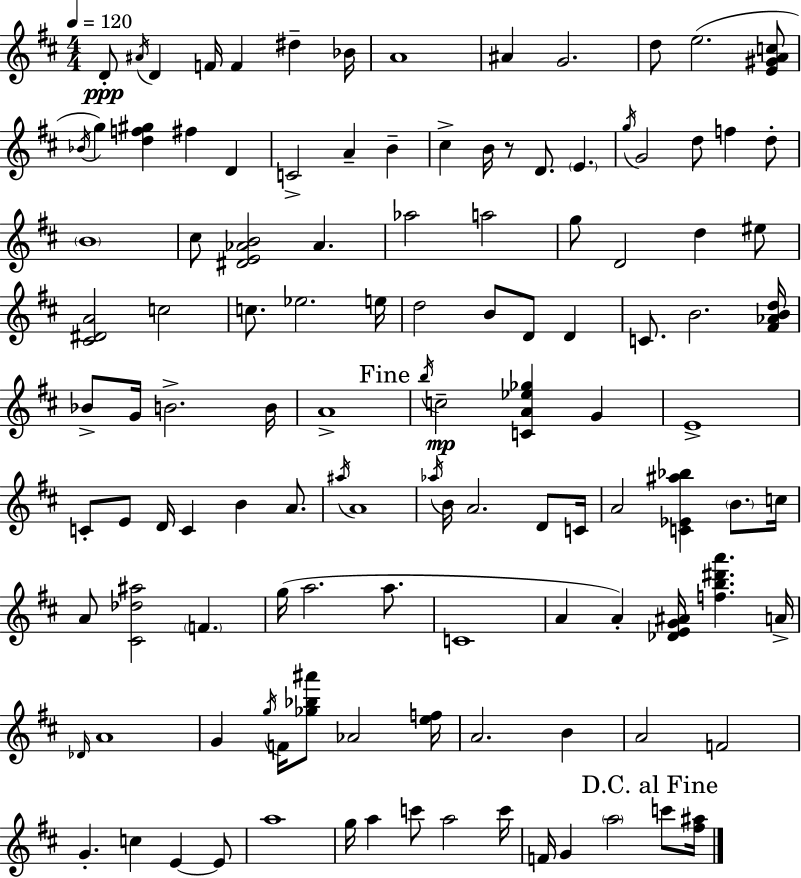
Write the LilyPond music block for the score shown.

{
  \clef treble
  \numericTimeSignature
  \time 4/4
  \key d \major
  \tempo 4 = 120
  d'8-.\ppp \acciaccatura { ais'16 } d'4 f'16 f'4 dis''4-- bes'16 | a'1 | ais'4 g'2. | d''8 e''2.( <e' gis' a' c''>8 | \break \acciaccatura { bes'16 }) g''4 <d'' f'' gis''>4 fis''4 d'4 | c'2-> a'4-- b'4-- | cis''4-> b'16 r8 d'8. \parenthesize e'4. | \acciaccatura { g''16 } g'2 d''8 f''4 d''8-. | \break \parenthesize b'1 | cis''8 <dis' e' aes' b'>2 aes'4. | aes''2 a''2 | g''8 d'2 d''4 eis''8 | \break <cis' dis' a'>2 c''2 | c''8. ees''2. e''16 | d''2 b'8 d'8 d'4 | c'8. b'2. <fis' aes' b' d''>16 | \break bes'8-> g'16 b'2.-> b'16 | a'1-> | \once \override Score.RehearsalMark.break-visibility = #begin-of-line-invisible \once \override Score.RehearsalMark.self-alignment-X = #RIGHT \mark "Fine" \acciaccatura { b''16 } c''2--\mp <c' a' ees'' ges''>4 g'4 | e'1-> | \break c'8-. e'8 d'16 c'4 b'4 a'8. | \acciaccatura { ais''16 } a'1 | \acciaccatura { aes''16 } b'16 a'2. d'8 c'16 | a'2 <c' ees' ais'' bes''>4 \parenthesize b'8. c''16 | \break a'8 <cis' des'' ais''>2 \parenthesize f'4. | g''16( a''2. a''8. | c'1 | a'4 a'4-.) <des' e' g' ais'>16 <f'' b'' dis''' a'''>4. a'16-> | \break \grace { des'16 } a'1 | g'4 \acciaccatura { g''16 } f'16 <ges'' bes'' ais'''>8 aes'2 <e'' f''>16 | a'2. b'4 | a'2 f'2 | \break g'4.-. c''4 e'4~ e'8 | a''1 | g''16 a''4 c'''8 a''2 c'''16 | f'16 g'4 \parenthesize a''2 c'''8 <fis'' ais''>16 | \break \once \override Score.RehearsalMark.break-visibility = #begin-of-line-invisible \once \override Score.RehearsalMark.self-alignment-X = #RIGHT \mark "D.C. al Fine" \bar "|."
}